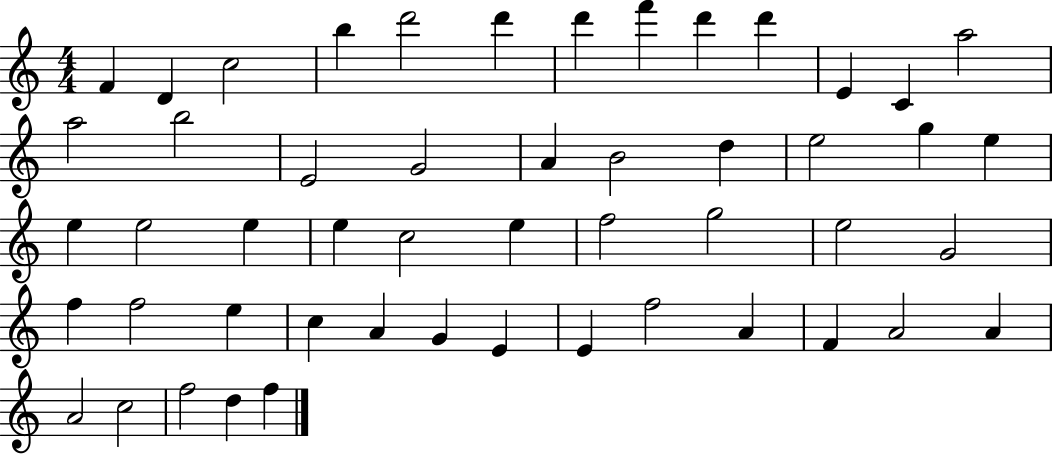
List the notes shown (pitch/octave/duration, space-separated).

F4/q D4/q C5/h B5/q D6/h D6/q D6/q F6/q D6/q D6/q E4/q C4/q A5/h A5/h B5/h E4/h G4/h A4/q B4/h D5/q E5/h G5/q E5/q E5/q E5/h E5/q E5/q C5/h E5/q F5/h G5/h E5/h G4/h F5/q F5/h E5/q C5/q A4/q G4/q E4/q E4/q F5/h A4/q F4/q A4/h A4/q A4/h C5/h F5/h D5/q F5/q